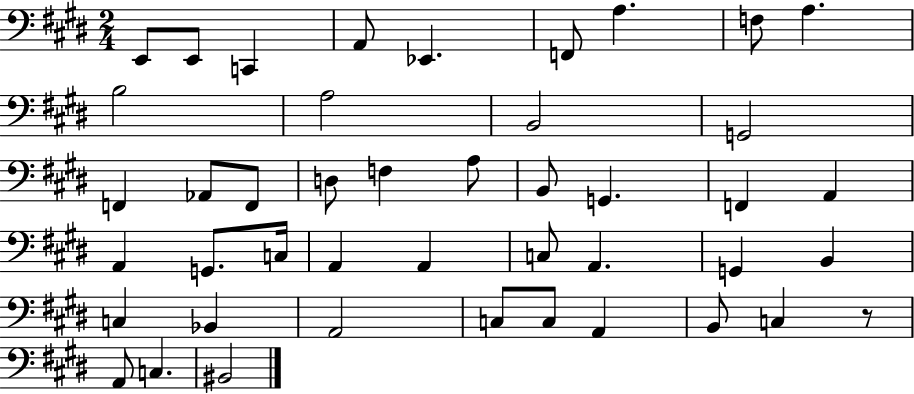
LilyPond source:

{
  \clef bass
  \numericTimeSignature
  \time 2/4
  \key e \major
  e,8 e,8 c,4 | a,8 ees,4. | f,8 a4. | f8 a4. | \break b2 | a2 | b,2 | g,2 | \break f,4 aes,8 f,8 | d8 f4 a8 | b,8 g,4. | f,4 a,4 | \break a,4 g,8. c16 | a,4 a,4 | c8 a,4. | g,4 b,4 | \break c4 bes,4 | a,2 | c8 c8 a,4 | b,8 c4 r8 | \break a,8 c4. | bis,2 | \bar "|."
}